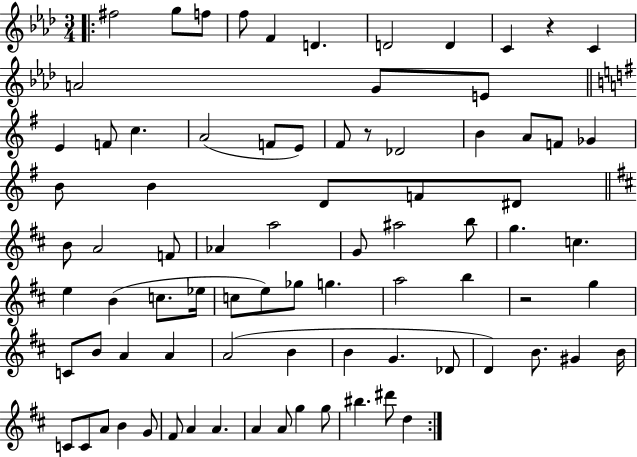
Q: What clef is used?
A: treble